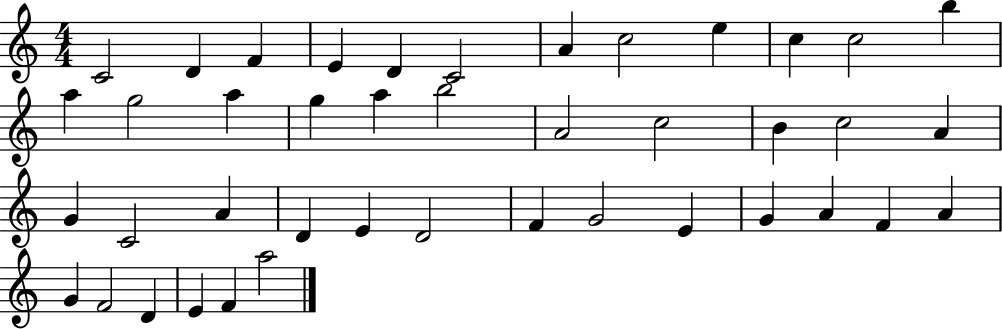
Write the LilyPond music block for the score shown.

{
  \clef treble
  \numericTimeSignature
  \time 4/4
  \key c \major
  c'2 d'4 f'4 | e'4 d'4 c'2 | a'4 c''2 e''4 | c''4 c''2 b''4 | \break a''4 g''2 a''4 | g''4 a''4 b''2 | a'2 c''2 | b'4 c''2 a'4 | \break g'4 c'2 a'4 | d'4 e'4 d'2 | f'4 g'2 e'4 | g'4 a'4 f'4 a'4 | \break g'4 f'2 d'4 | e'4 f'4 a''2 | \bar "|."
}